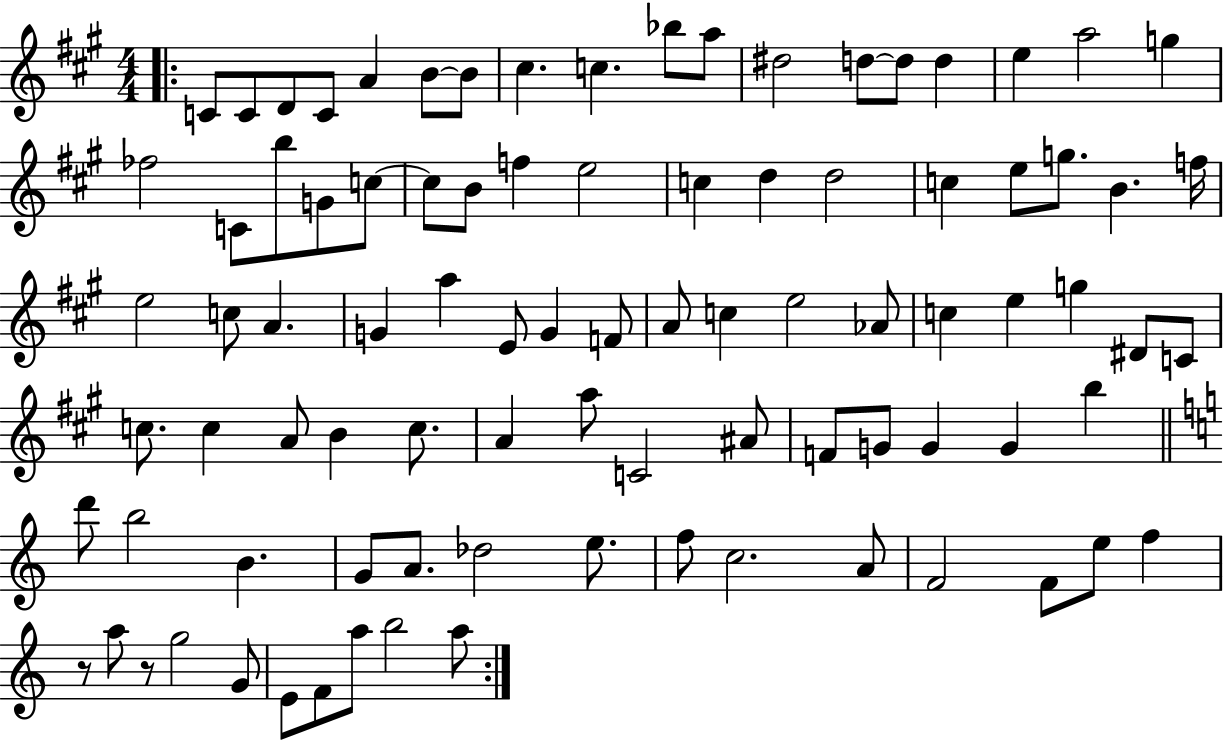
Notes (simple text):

C4/e C4/e D4/e C4/e A4/q B4/e B4/e C#5/q. C5/q. Bb5/e A5/e D#5/h D5/e D5/e D5/q E5/q A5/h G5/q Fb5/h C4/e B5/e G4/e C5/e C5/e B4/e F5/q E5/h C5/q D5/q D5/h C5/q E5/e G5/e. B4/q. F5/s E5/h C5/e A4/q. G4/q A5/q E4/e G4/q F4/e A4/e C5/q E5/h Ab4/e C5/q E5/q G5/q D#4/e C4/e C5/e. C5/q A4/e B4/q C5/e. A4/q A5/e C4/h A#4/e F4/e G4/e G4/q G4/q B5/q D6/e B5/h B4/q. G4/e A4/e. Db5/h E5/e. F5/e C5/h. A4/e F4/h F4/e E5/e F5/q R/e A5/e R/e G5/h G4/e E4/e F4/e A5/e B5/h A5/e